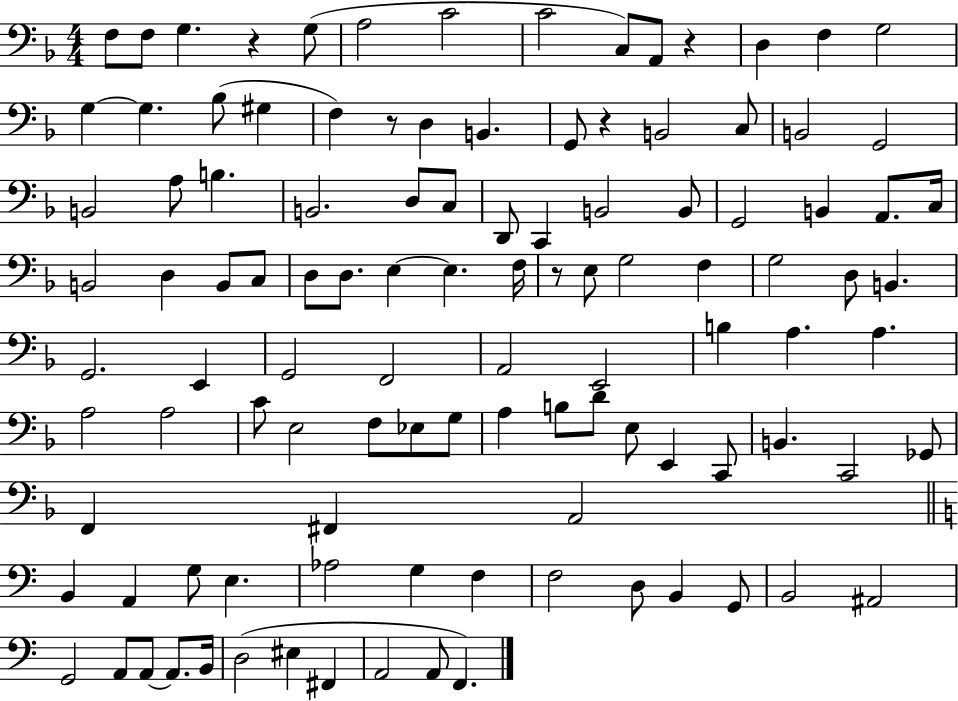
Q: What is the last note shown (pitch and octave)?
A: F2